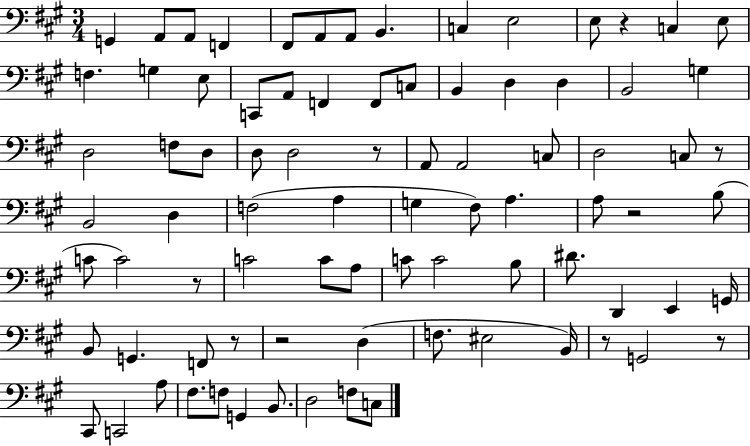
{
  \clef bass
  \numericTimeSignature
  \time 3/4
  \key a \major
  g,4 a,8 a,8 f,4 | fis,8 a,8 a,8 b,4. | c4 e2 | e8 r4 c4 e8 | \break f4. g4 e8 | c,8 a,8 f,4 f,8 c8 | b,4 d4 d4 | b,2 g4 | \break d2 f8 d8 | d8 d2 r8 | a,8 a,2 c8 | d2 c8 r8 | \break b,2 d4 | f2( a4 | g4 fis8) a4. | a8 r2 b8( | \break c'8 c'2) r8 | c'2 c'8 a8 | c'8 c'2 b8 | dis'8. d,4 e,4 g,16 | \break b,8 g,4. f,8 r8 | r2 d4( | f8. eis2 b,16) | r8 g,2 r8 | \break cis,8 c,2 a8 | fis8. f8 g,4 b,8. | d2 f8 c8 | \bar "|."
}